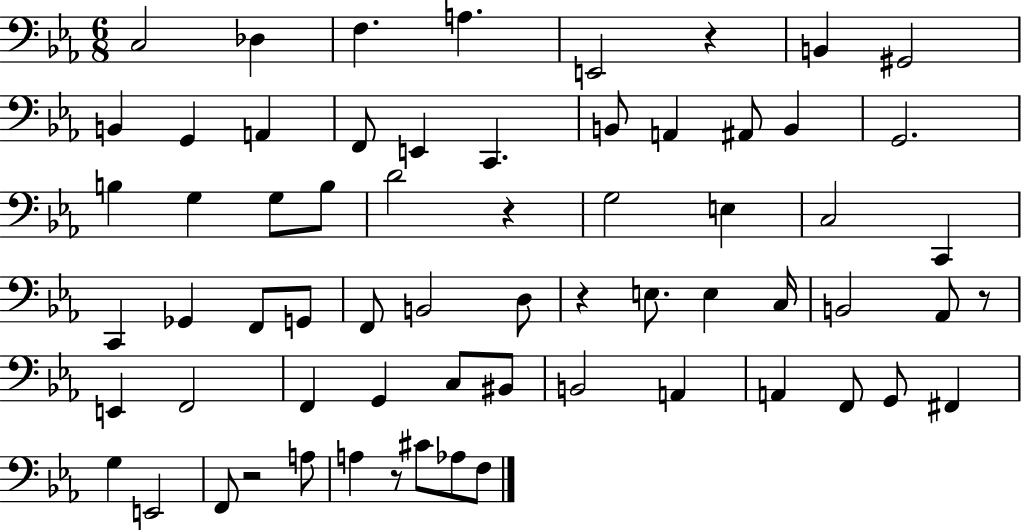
C3/h Db3/q F3/q. A3/q. E2/h R/q B2/q G#2/h B2/q G2/q A2/q F2/e E2/q C2/q. B2/e A2/q A#2/e B2/q G2/h. B3/q G3/q G3/e B3/e D4/h R/q G3/h E3/q C3/h C2/q C2/q Gb2/q F2/e G2/e F2/e B2/h D3/e R/q E3/e. E3/q C3/s B2/h Ab2/e R/e E2/q F2/h F2/q G2/q C3/e B#2/e B2/h A2/q A2/q F2/e G2/e F#2/q G3/q E2/h F2/e R/h A3/e A3/q R/e C#4/e Ab3/e F3/e